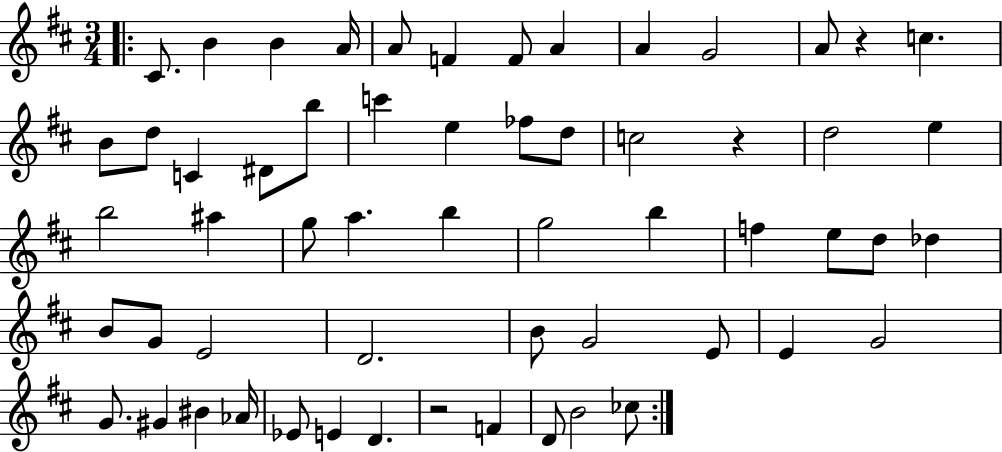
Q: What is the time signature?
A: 3/4